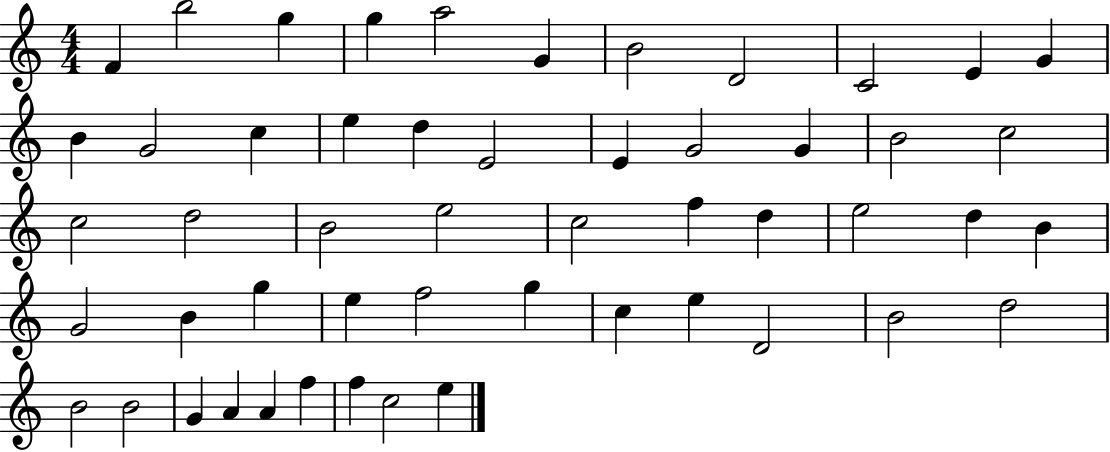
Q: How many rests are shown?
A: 0